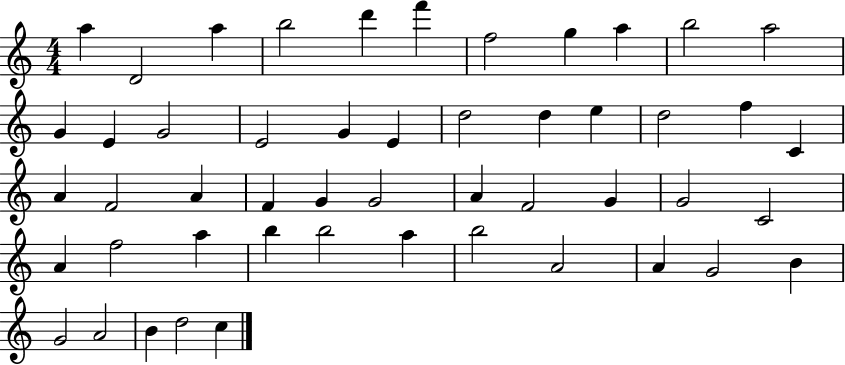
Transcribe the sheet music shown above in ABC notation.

X:1
T:
M:4/4
L:1/8
K:C
a2 D4 a2 | b4 d'2 f'2 | f4 g2 a2 | b4 a4 |
G2 E2 G4 | E4 G2 E2 | d4 d2 e2 | d4 f2 C2 |
A2 F4 A2 | F2 G2 G4 | A2 F4 G2 | G4 C4 |
A2 f4 a2 | b2 b4 a2 | b4 A4 | A2 G4 B2 |
G4 A4 | B2 d4 c2 |]